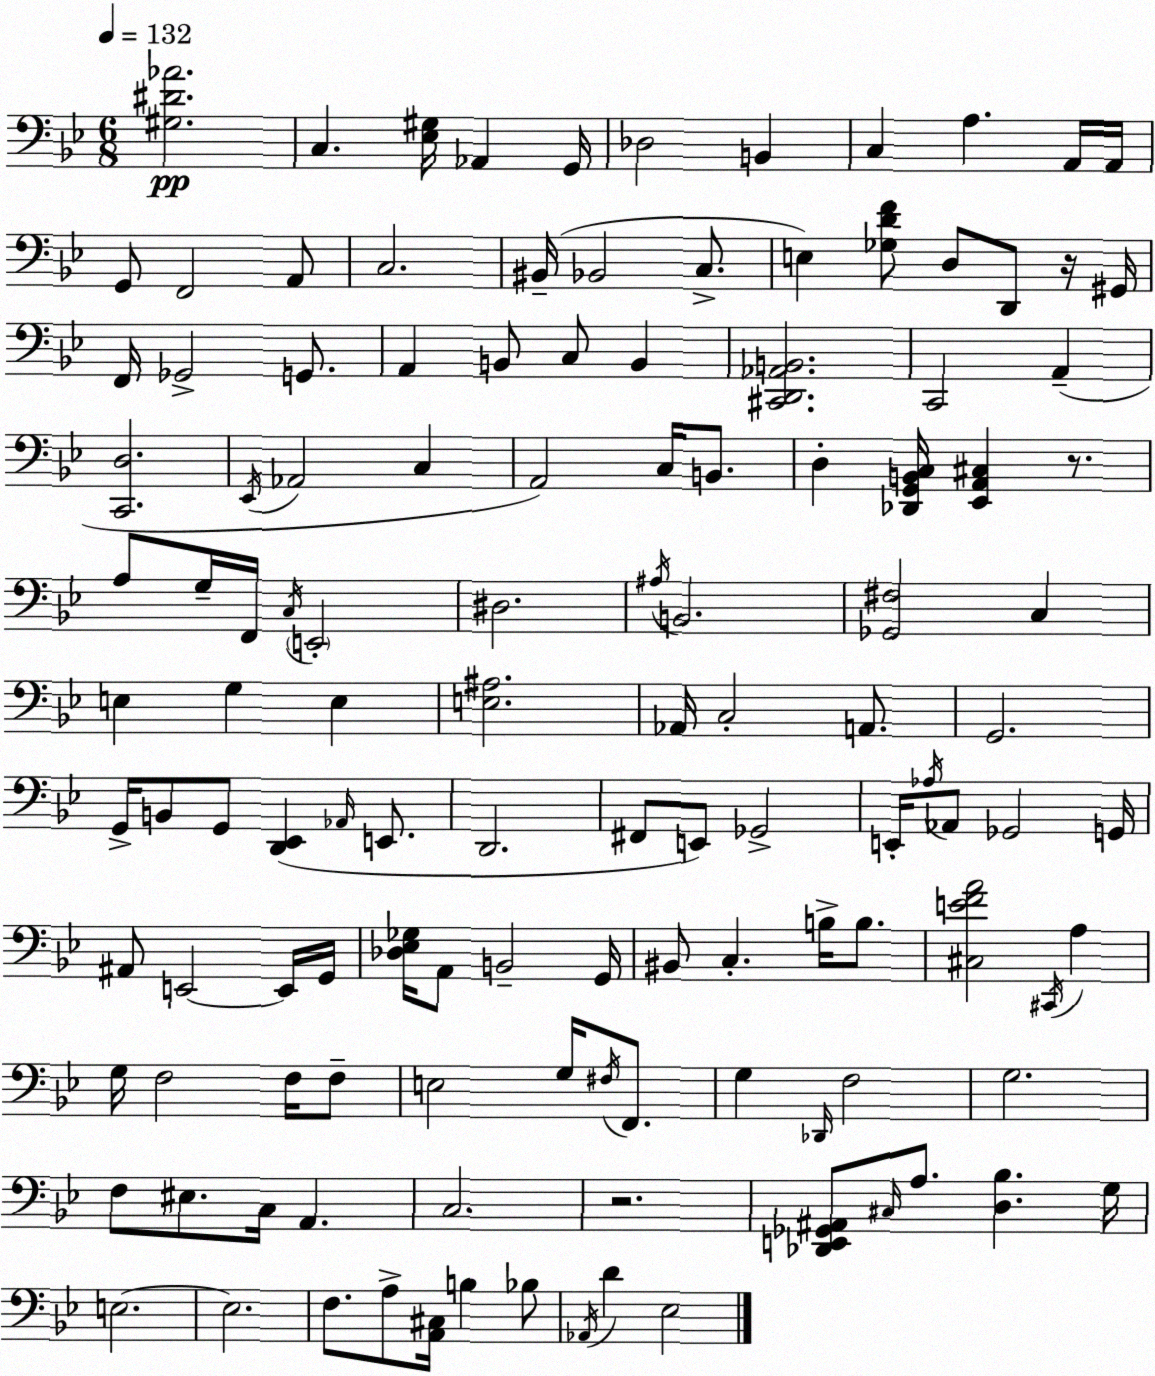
X:1
T:
M:6/8
L:1/8
Q:1/4=132
K:Bb clef=bass
!pp![^G,^D_A]6 | C,3 [E,^G,]/2 _A,,2 =G,,/2 | _D,4 =B,,2 | C,2 A,3 A,,/2 A,,/2 |
G,, F,,4 A,, | C,6 | (!tenuto!^B,,/2 _B,,4 !accent!C,3/2 | =E,2) [_G,DF] D, D,, z/2 ^G,,/2 |
F,,/2 !accent!_G,,4 =G,,3/2 | A,,2 =B,, C, =B,,2 | [^C,,D,,_A,,=B,,]6 | C,,4 (!tenuto!A,,2 |
[C,,D,]6 | {/E,,/2} _A,,4 C,2 | A,,4) C,/2 =B,,3/2 | .D,2 [_D,,G,,=B,,C,]/2 [E,,A,,^C,]2 z3/2 |
A, !tenuto!G,/2 F,,/2 {/C,/2} .=E,,4 | ^D,6 | {/^A,/2} =B,,6 | [_G,,^F,]4 C,2 |
=E,2 G,2 =E,2 | [=E,^A,]6 | _A,,/2 .C,4 =A,,3/2 | G,,6 |
!accent!G,,/2 =B,, G,, ([D,,E,,]2 {_A,,/2} =E,,3/2 | D,,6 | ^F,, =E,,) !accent!_G,,4 | .=E,,/2 {/_A,/2} _A,, _G,,4 =G,,/2 |
^A,, =E,,4- =E,,/2 G,,/2 | [_D,E,_G,]/2 A,, !tenuto!=B,,4 =G,,/2 | ^B,, .C,3 !accent!=B,/2 =B,3/2 | [^C,=EFA]4 {/^C,,/2} A,2 |
G,/2 F,4 F,/2 !tenuto!F, | =E,4 G,/2 {/^F,/2} =F,,3/2 | G,2 {_D,,/2} F,4 | G,6 |
F, ^E,3/2 C,/2 A,,3 | C,6 | z6 | [_D,,=E,,_G,,^A,,] {^C,/2} =A,3/2 [=D,B,]3 =G,/2 |
=E,6- | =E,6 | F,3/2 !accent!A, [A,,^C,]/2 =B,2 _B, | {/_A,,/2} D2 E,4 |]